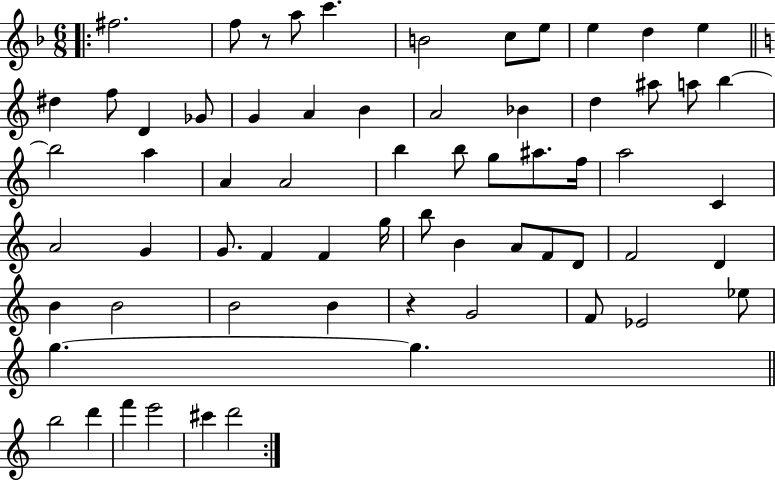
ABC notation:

X:1
T:
M:6/8
L:1/8
K:F
|: ^f6 | f z a c'3 | =B4 c e | e2 d2 e2 ||
K:Am
^d2 f =D2 _G | G2 A2 B2 | A4 _B2 | d2 ^a =a b2- |
b4 a2 | A2 A4 | b2 b g ^a3/2 f/2 | a4 C2 |
A4 G2 | G3/2 F2 F2 g/2 | b B2 A F D | F4 D2 |
B2 B4 | B4 B2 | z2 G4 | F _E4 _e |
g3- g3 ||
K:C
b4 d'2 | f'2 e'4 | ^c'2 d'4 :|